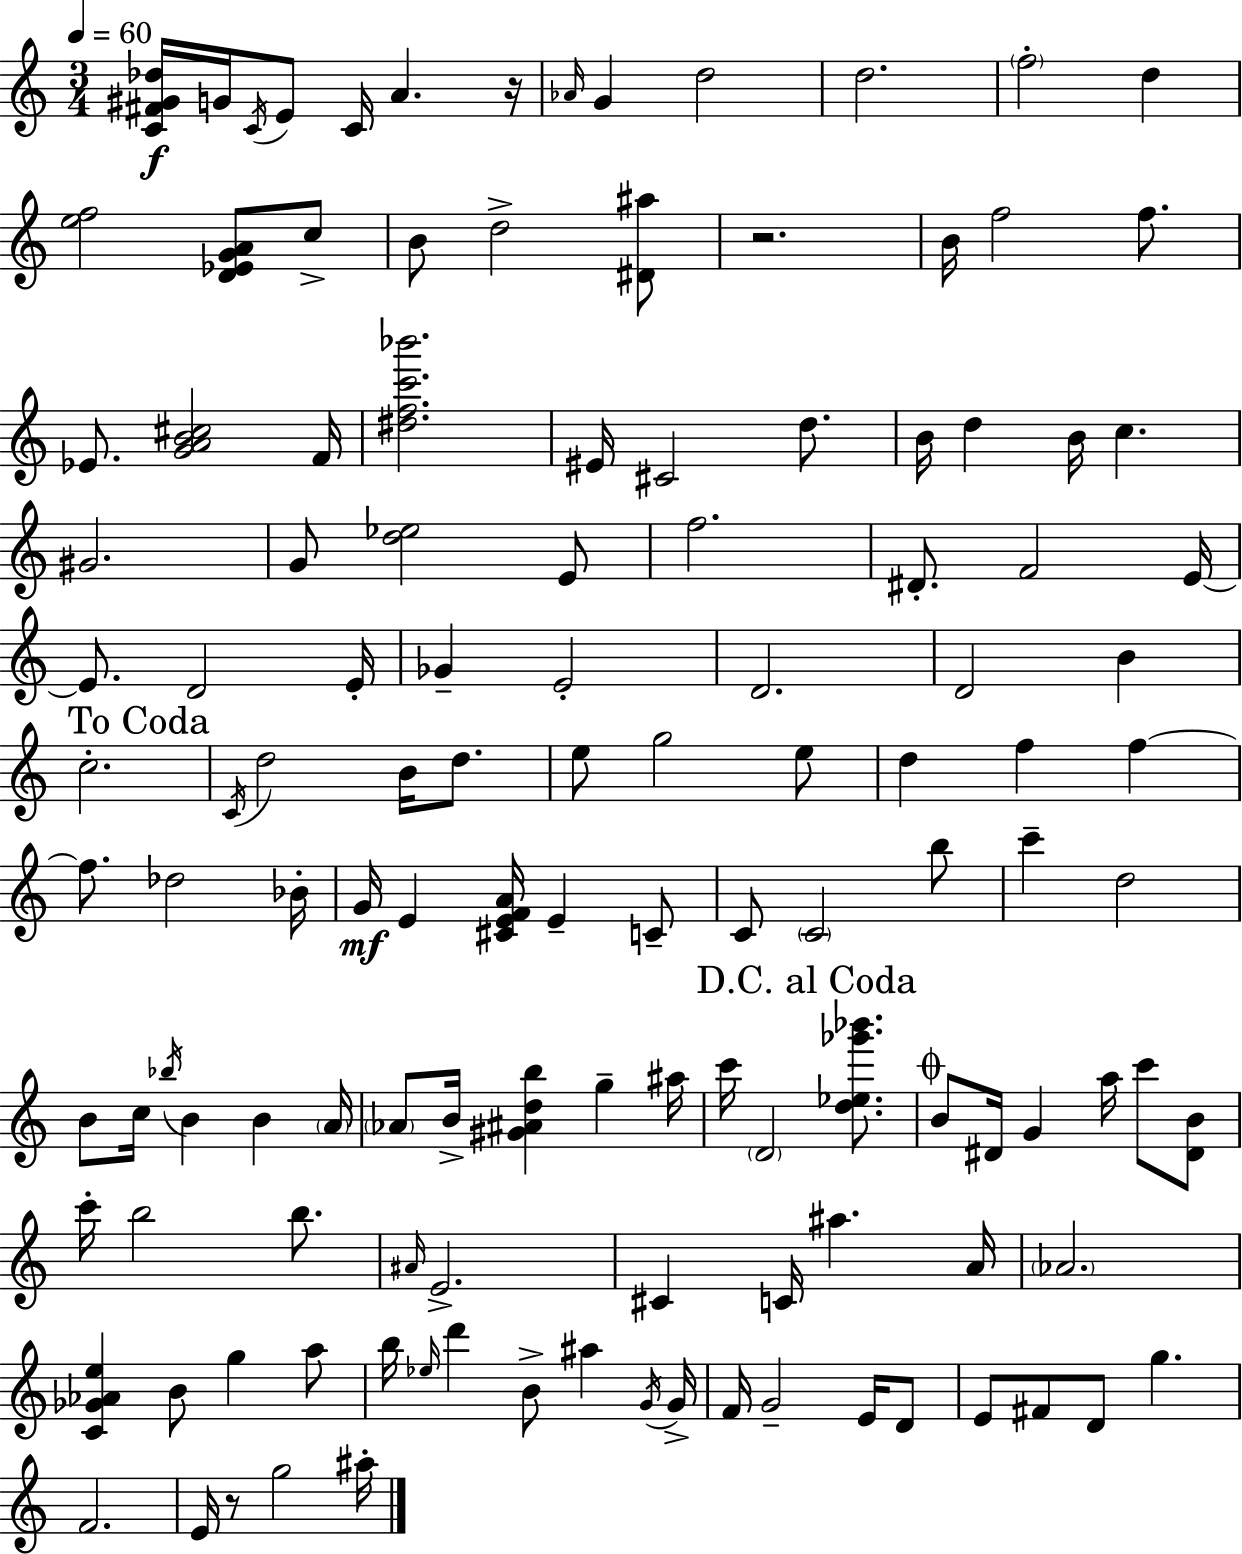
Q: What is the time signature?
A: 3/4